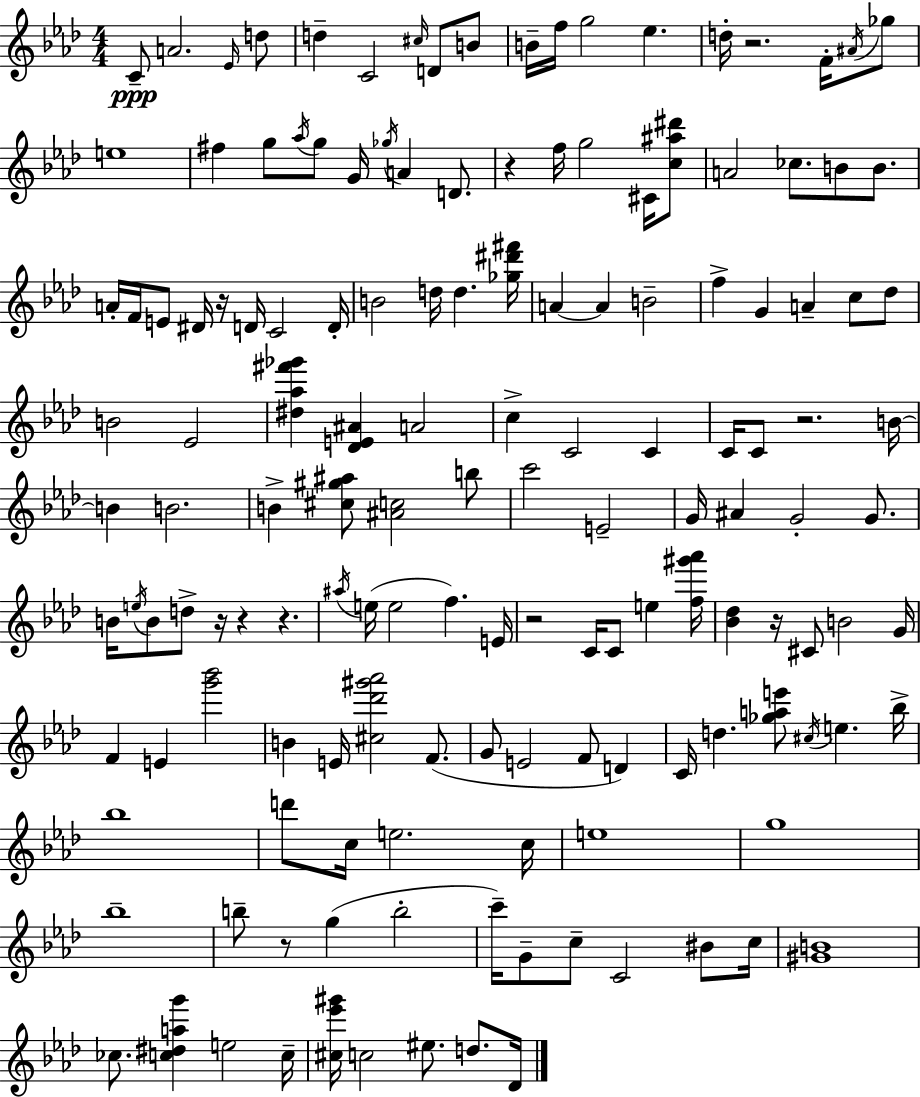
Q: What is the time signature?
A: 4/4